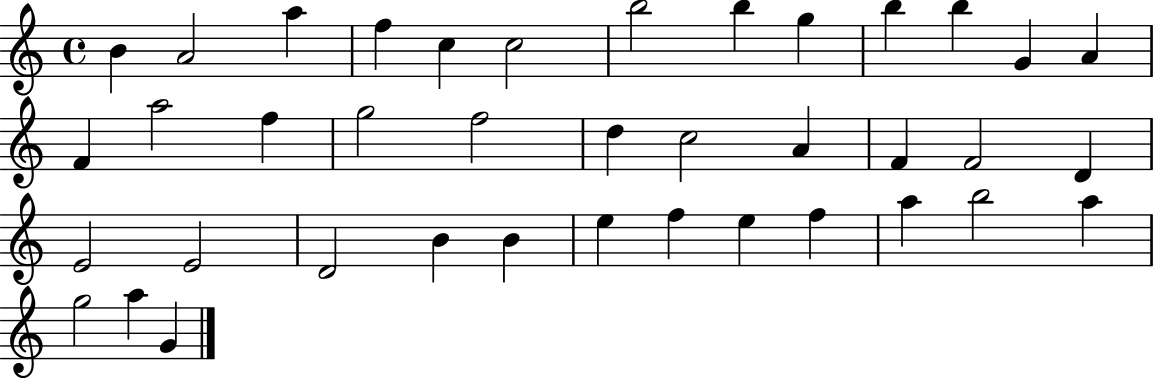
B4/q A4/h A5/q F5/q C5/q C5/h B5/h B5/q G5/q B5/q B5/q G4/q A4/q F4/q A5/h F5/q G5/h F5/h D5/q C5/h A4/q F4/q F4/h D4/q E4/h E4/h D4/h B4/q B4/q E5/q F5/q E5/q F5/q A5/q B5/h A5/q G5/h A5/q G4/q